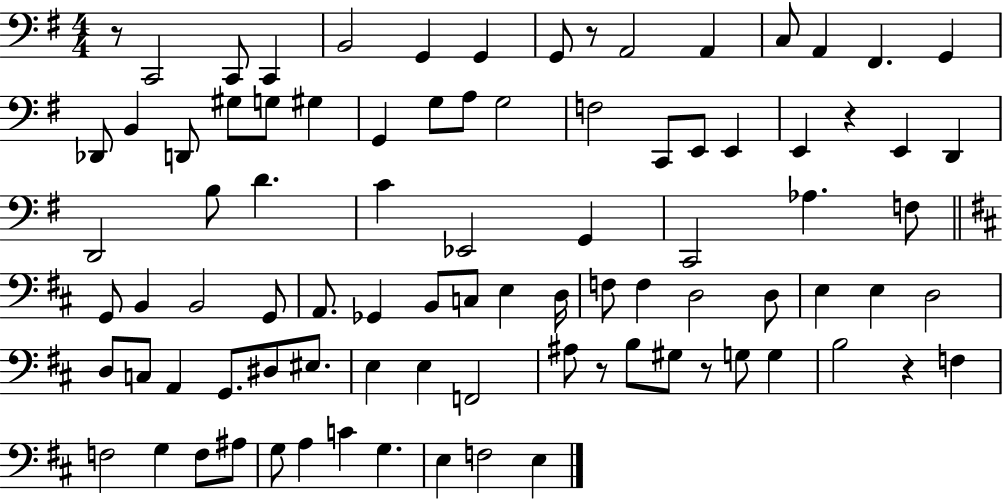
R/e C2/h C2/e C2/q B2/h G2/q G2/q G2/e R/e A2/h A2/q C3/e A2/q F#2/q. G2/q Db2/e B2/q D2/e G#3/e G3/e G#3/q G2/q G3/e A3/e G3/h F3/h C2/e E2/e E2/q E2/q R/q E2/q D2/q D2/h B3/e D4/q. C4/q Eb2/h G2/q C2/h Ab3/q. F3/e G2/e B2/q B2/h G2/e A2/e. Gb2/q B2/e C3/e E3/q D3/s F3/e F3/q D3/h D3/e E3/q E3/q D3/h D3/e C3/e A2/q G2/e. D#3/e E#3/e. E3/q E3/q F2/h A#3/e R/e B3/e G#3/e R/e G3/e G3/q B3/h R/q F3/q F3/h G3/q F3/e A#3/e G3/e A3/q C4/q G3/q. E3/q F3/h E3/q